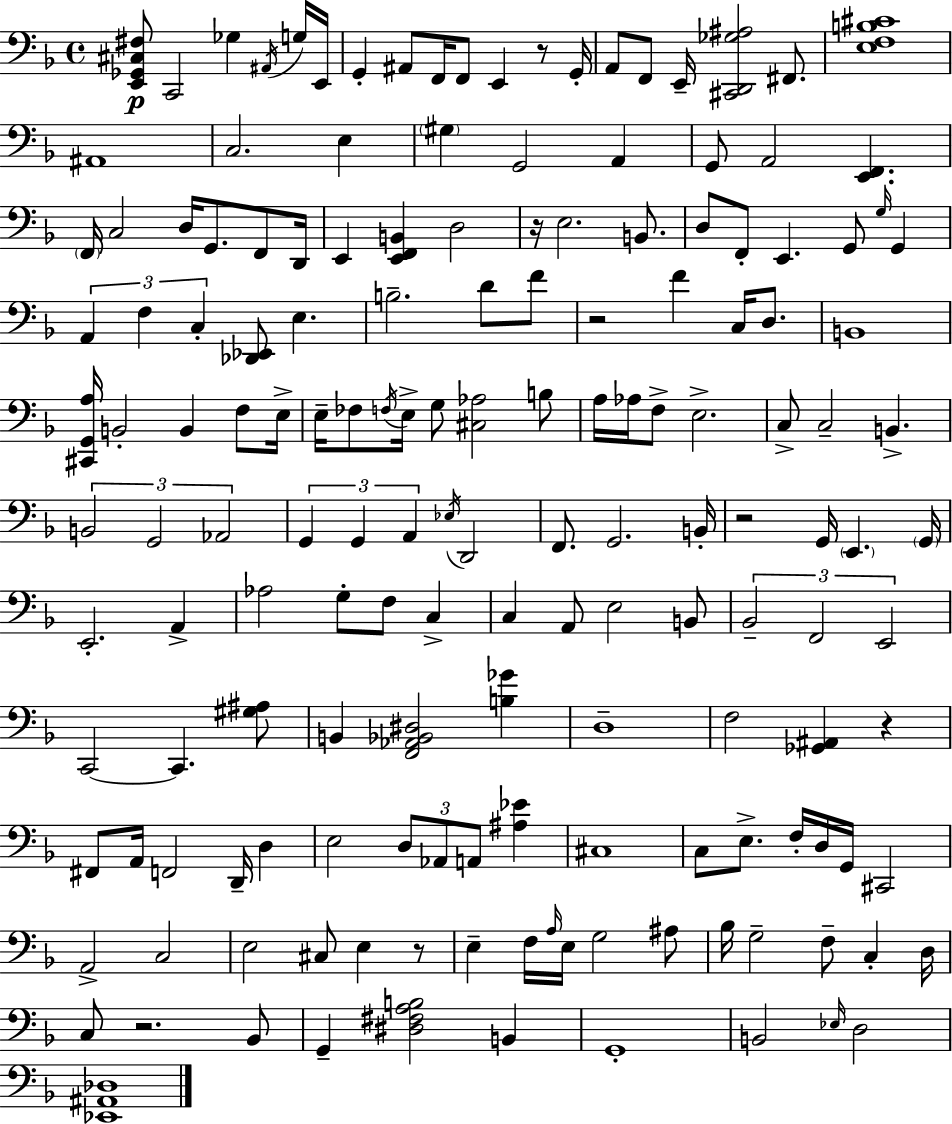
X:1
T:
M:C
L:1/8
K:F clef=bass
!p![E,,_G,,^C,^F,] =C,,4 _G,2 {/^A,,/2} =G,/2 E,,/2 | .G,,2 ^A,, F,,/2 F,, E,,2 z .G,,/2 | A,, F,, !tenuto!E,,/2 [^C,,D,,_G,^A,]4 ^F,,3/2 | [E,F,=B,^C]8 |
^A,,8 | C,6 E,2 | ^G,2 =G,,4 A,,2 | G,, A,,4 [E,,F,,]3 |
F,,/2 C,4 D,/2 G,,3/2 F,, D,,/2 | E,,2 [E,,F,,=B,,]2 D,4 | z/2 E,6 =B,,3/2 | D, .F,, E,,3 G,, {G,/2} G,,2 |
(3A,,2 F,2 .C,2 [_D,,_E,,] =E,3 | !tenuto!=B,6 D F | z4 F2 C,/2 D,3/2 | =B,,8 |
[^C,,G,,A,]/2 .=B,,4 =B,,2 F, !accent!E,/2 | !tenuto!E,/2 _F, {/=F,/2} !accent!E,/2 G, [^C,_A,]4 =B, | A,/2 _A,/2 !accent!F, !accent!E,6 | !accent!C, !tenuto!C,4 !accent!=B,,3 |
(3=B,,4 G,,4 _A,,4 | (3G,,2 G,,2 A,,2 {/_E,/2} D,,4 | F,,3/2 G,,6 .=B,,/2 | z4 G,,/2 E,,3 G,,/2 |
.E,,6 !accent!A,,2 | _A,4 .G, F, !accent!C,2 | C,2 A,, E,4 =B,, | (3!tenuto!B,,4 F,,4 E,,4 |
C,,4- C,,3 [^G,^A,] | =B,,2 [F,,_A,,_B,,^D,]4 [=B,_G]2 | !tenuto!D,8 | F,4 [_G,,^A,,]2 z2 |
^F,, A,,/2 =F,,4 !tenuto!D,,/2 D,2 | E,4 (3D, _A,, =A,, [^A,_E]2 | ^C,8 | C, !accent!E,3/2 .F,/2 D,/2 G,,/2 ^C,,4 |
!accent!A,,4 C,4 | E,4 ^C, E,2 z | !tenuto!E,2 F,/2 {A,/2} E,/2 G,4 ^A, | B,/2 !tenuto!G,4 !tenuto!F, .C,2 D,/2 |
C, z6 B,, | !tenuto!G,,2 [^D,^F,A,=B,]4 =B,,2 | .G,,8 | =B,,4 {_E,/2} D,4 |
[_E,,^A,,_D,]8 |]